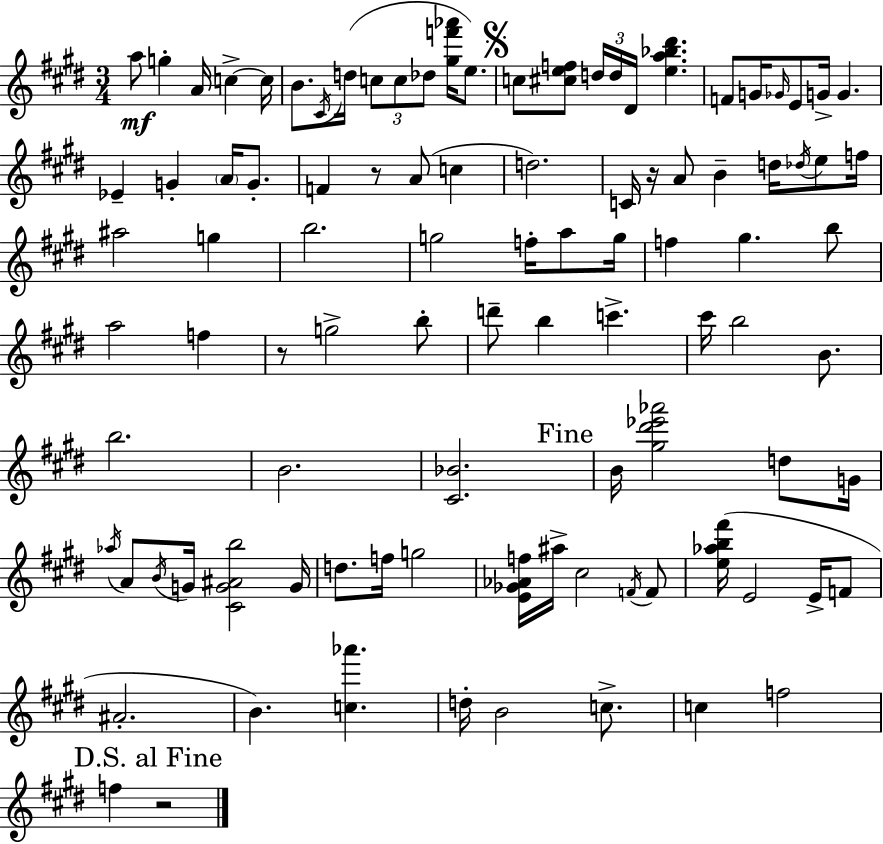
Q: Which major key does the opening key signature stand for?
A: E major